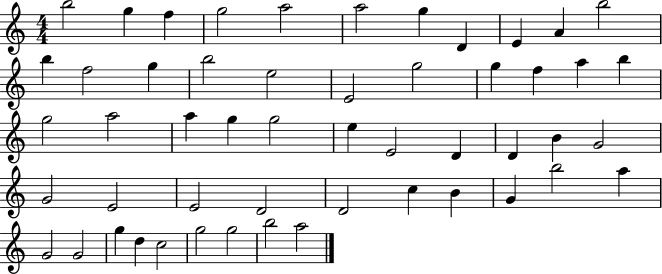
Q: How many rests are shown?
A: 0